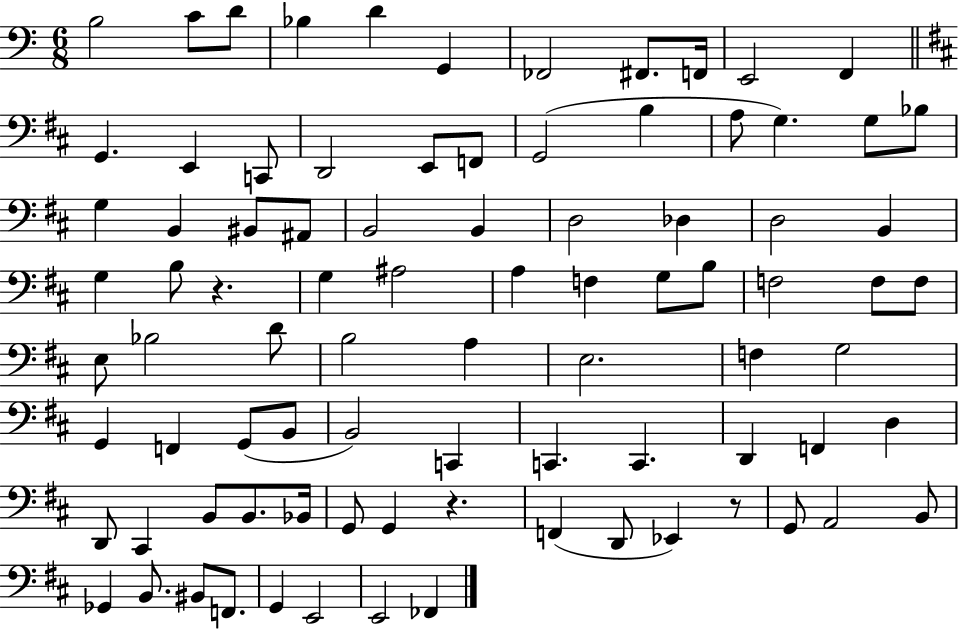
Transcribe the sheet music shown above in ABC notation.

X:1
T:
M:6/8
L:1/8
K:C clef=bass
B,4 C D | _B,2 D2 G,,2 | _F,,4 ^F,,3/2 =F,,/2 | E,,4 F,,2 ||
K:D clef=bass
G,,3 E,,2 =C,, | D,,4 E,, =F,, | (G,,4 B,2 | A, G,3) G, _B, |
G,2 B,,2 ^B,, ^A,, | B,,4 B,,2 | D,4 _D,2 | D,4 B,,2 |
G,2 B, z3 | G,2 ^A,4 | A,2 =F,2 G, B, | =F,4 =F, =F, |
E, _B,4 D | B,4 A,2 | E,6 | =F,2 G,4 |
G,,2 =F,,2 (G,, B,, | B,,4) =C,,2 | =C,,3 =C,,3 | D,,2 =F,,2 D,2 |
D,, C,,2 B,, B,,3/2 _B,,/2 | G,, G,,2 z3 | (=F,,2 D,, _E,,2) z | G,, A,,4 B,, |
_G,,2 B,,3/2 ^B,, =F,,3/2 | G,,2 E,,4 | E,,4 _F,,2 |]